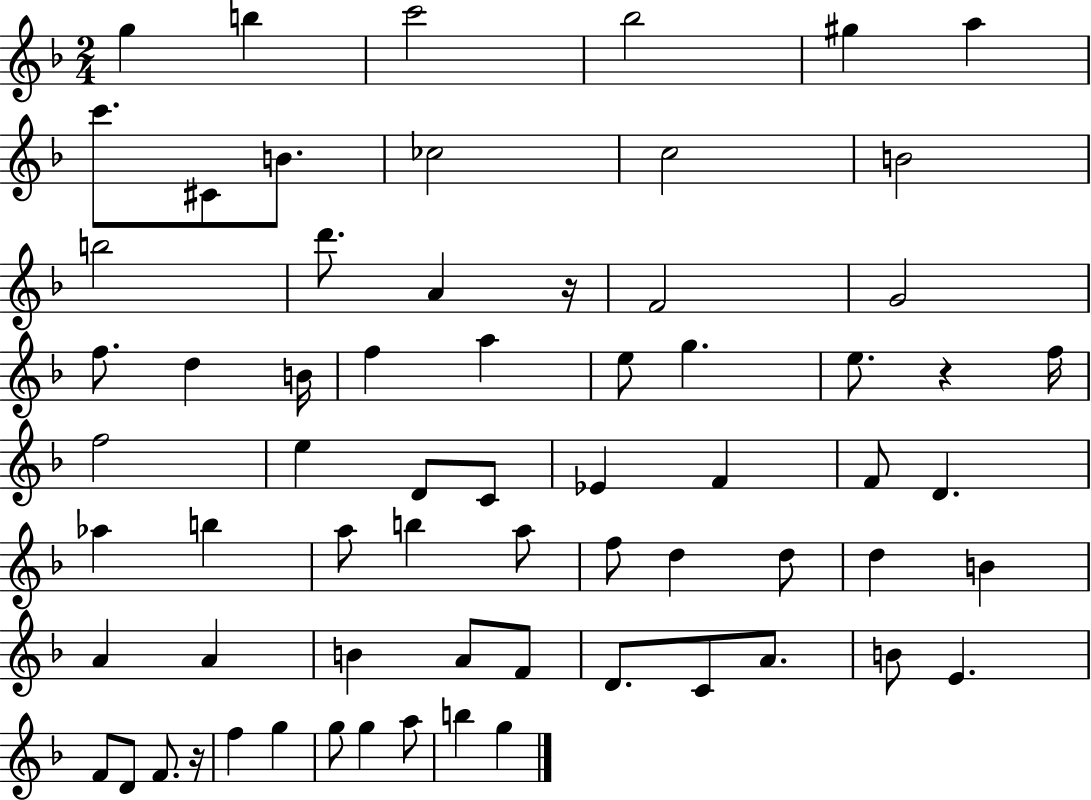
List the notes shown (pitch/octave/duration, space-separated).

G5/q B5/q C6/h Bb5/h G#5/q A5/q C6/e. C#4/e B4/e. Cb5/h C5/h B4/h B5/h D6/e. A4/q R/s F4/h G4/h F5/e. D5/q B4/s F5/q A5/q E5/e G5/q. E5/e. R/q F5/s F5/h E5/q D4/e C4/e Eb4/q F4/q F4/e D4/q. Ab5/q B5/q A5/e B5/q A5/e F5/e D5/q D5/e D5/q B4/q A4/q A4/q B4/q A4/e F4/e D4/e. C4/e A4/e. B4/e E4/q. F4/e D4/e F4/e. R/s F5/q G5/q G5/e G5/q A5/e B5/q G5/q